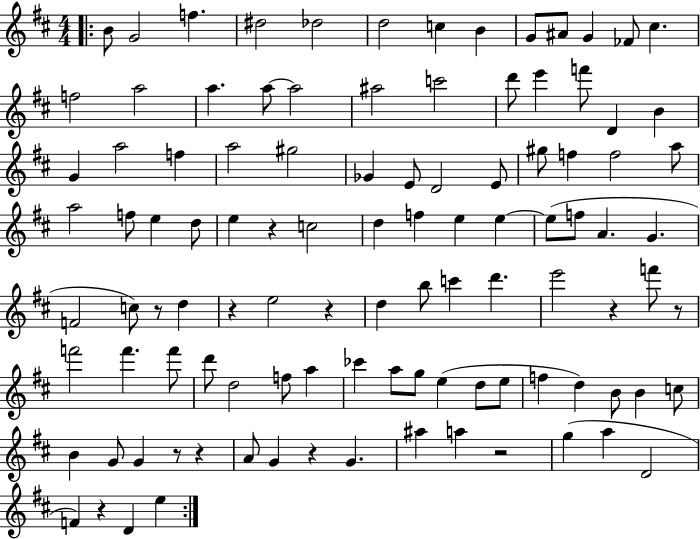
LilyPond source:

{
  \clef treble
  \numericTimeSignature
  \time 4/4
  \key d \major
  \repeat volta 2 { \bar ".|:" b'8 g'2 f''4. | dis''2 des''2 | d''2 c''4 b'4 | g'8 ais'8 g'4 fes'8 cis''4. | \break f''2 a''2 | a''4. a''8~ a''2 | ais''2 c'''2 | d'''8 e'''4 f'''8 d'4 b'4 | \break g'4 a''2 f''4 | a''2 gis''2 | ges'4 e'8 d'2 e'8 | gis''8 f''4 f''2 a''8 | \break a''2 f''8 e''4 d''8 | e''4 r4 c''2 | d''4 f''4 e''4 e''4~ | e''8( f''8 a'4. g'4. | \break f'2 c''8) r8 d''4 | r4 e''2 r4 | d''4 b''8 c'''4 d'''4. | e'''2 r4 f'''8 r8 | \break f'''2 f'''4. f'''8 | d'''8 d''2 f''8 a''4 | ces'''4 a''8 g''8 e''4( d''8 e''8 | f''4 d''4) b'8 b'4 c''8 | \break b'4 g'8 g'4 r8 r4 | a'8 g'4 r4 g'4. | ais''4 a''4 r2 | g''4( a''4 d'2 | \break f'4) r4 d'4 e''4 | }
}